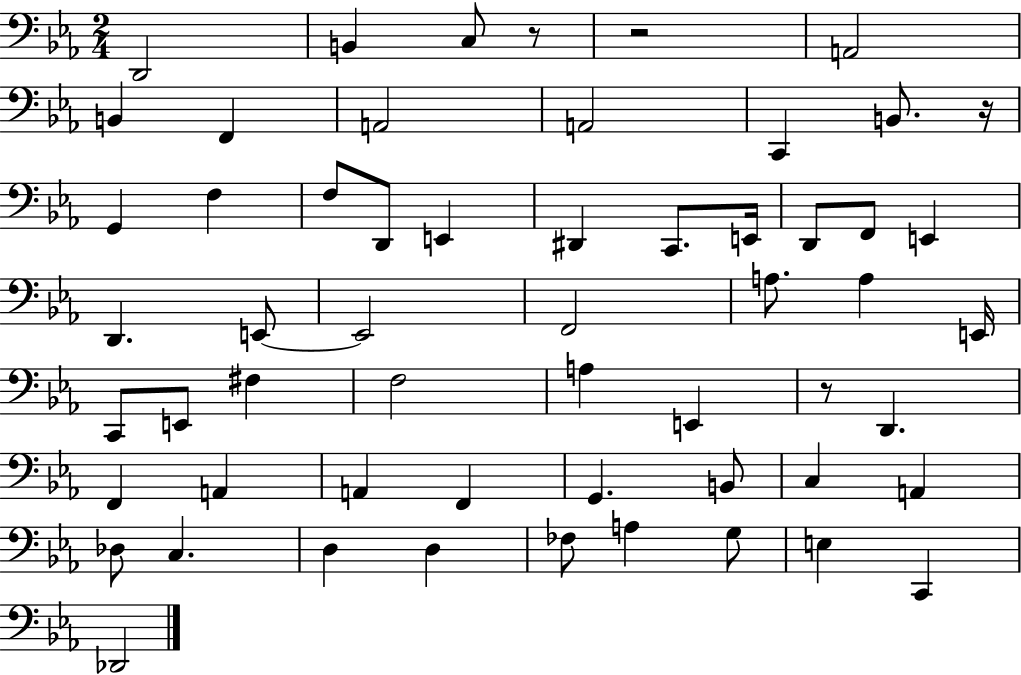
{
  \clef bass
  \numericTimeSignature
  \time 2/4
  \key ees \major
  d,2 | b,4 c8 r8 | r2 | a,2 | \break b,4 f,4 | a,2 | a,2 | c,4 b,8. r16 | \break g,4 f4 | f8 d,8 e,4 | dis,4 c,8. e,16 | d,8 f,8 e,4 | \break d,4. e,8~ | e,2 | f,2 | a8. a4 e,16 | \break c,8 e,8 fis4 | f2 | a4 e,4 | r8 d,4. | \break f,4 a,4 | a,4 f,4 | g,4. b,8 | c4 a,4 | \break des8 c4. | d4 d4 | fes8 a4 g8 | e4 c,4 | \break des,2 | \bar "|."
}